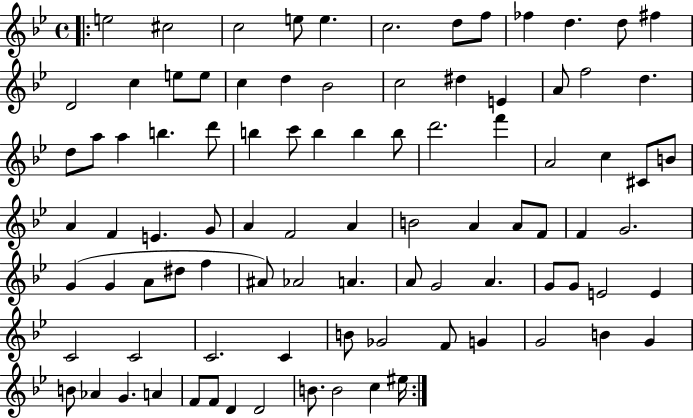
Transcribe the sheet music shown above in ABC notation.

X:1
T:
M:C
L:1/8
K:Bb
|: =e4 ^c4 | c4 =e =e3 | c6 d f | _f2 d3 d ^f2 |
D4 c2 =e =e | c2 d2 B4 | c4 ^d2 =E2 | A f4 d3 |
d a a2 =b3 d' | =b2 c' =b2 =b2 =b | d'6 f'2 | A4 c2 ^C =B |
A2 F2 =E3 G | A2 F4 A2 | =B4 A2 A F | F2 G6 |
(G2 G2 A ^d f2 | ^A) _A4 =A3 | A G4 A3 | G G =E4 =E2 |
C4 C4 | C6 C2 | =B _G4 F =G2 | G4 =B2 G2 |
=B _A2 G3 =A2 | F F D2 D4 | =B3/2 =B4 c2 ^e/2 :|